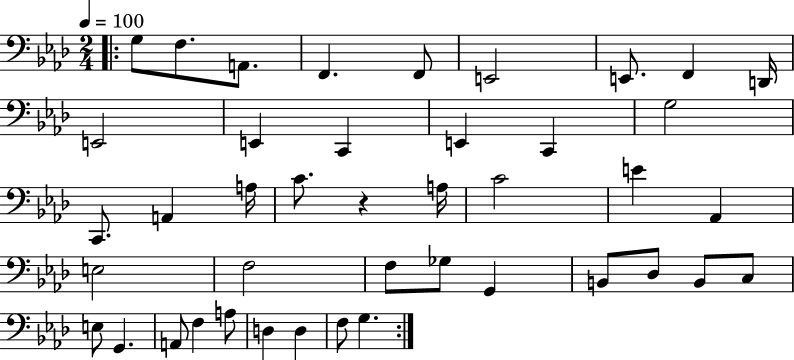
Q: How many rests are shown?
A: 1